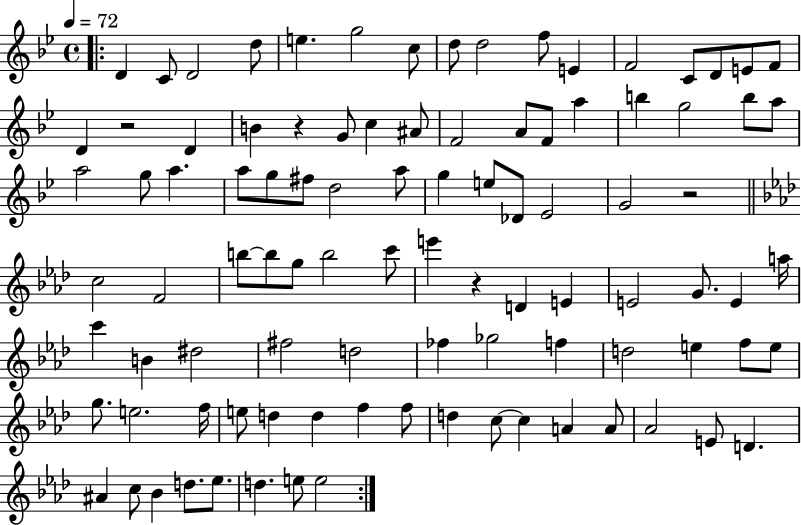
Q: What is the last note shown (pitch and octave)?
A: E5